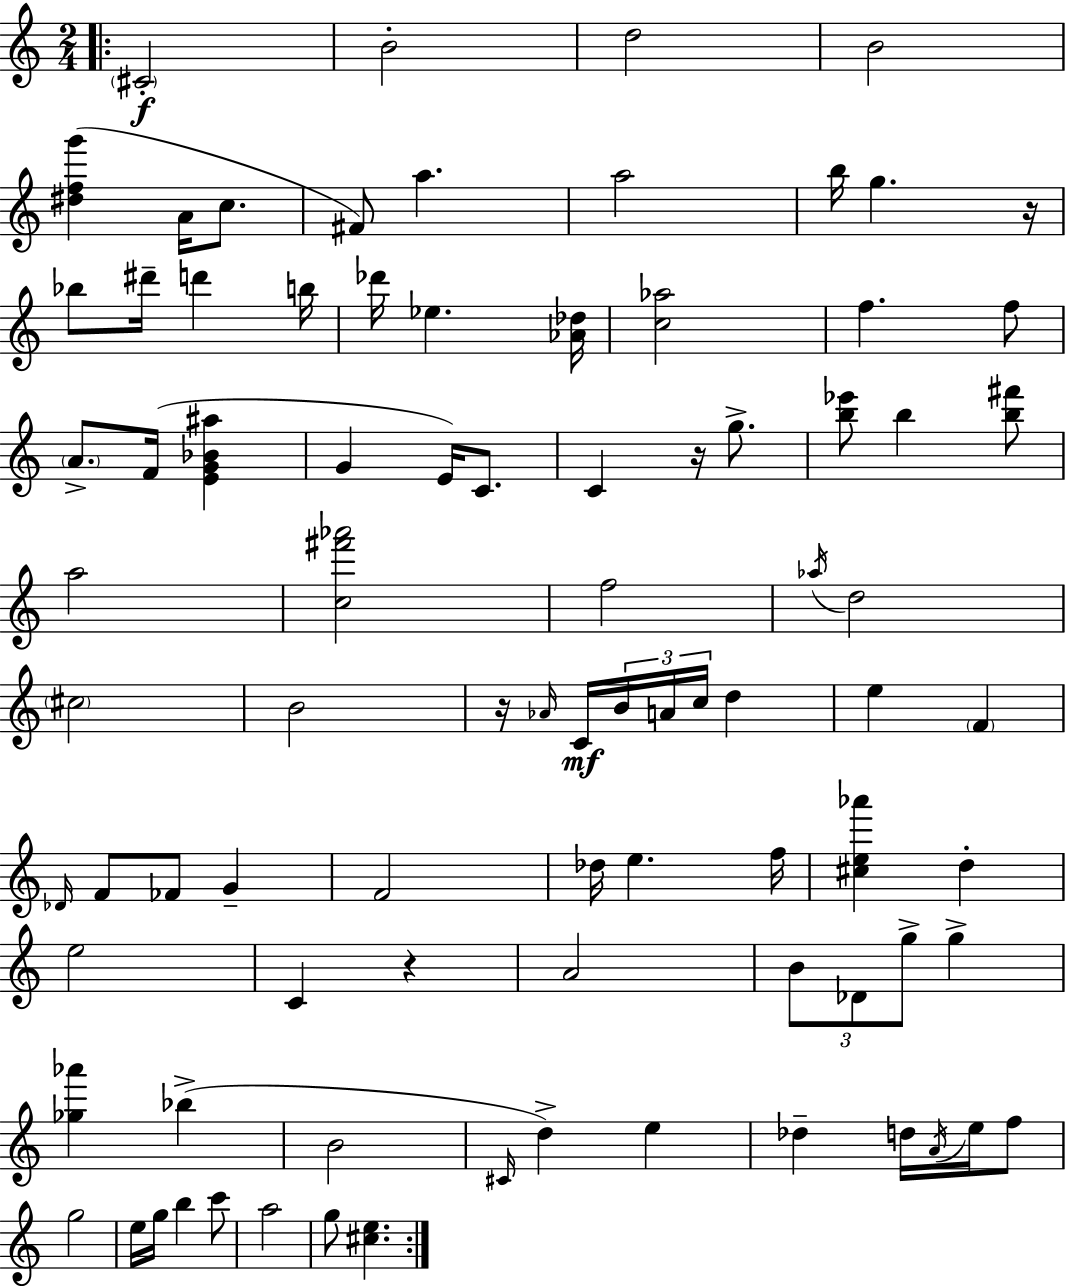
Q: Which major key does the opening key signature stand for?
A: C major